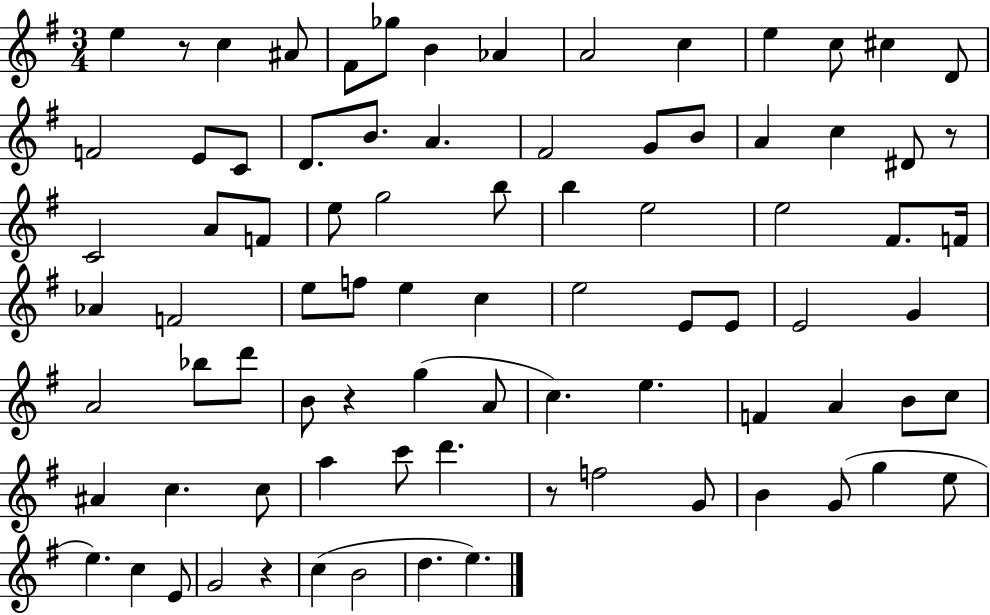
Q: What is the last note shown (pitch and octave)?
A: E5